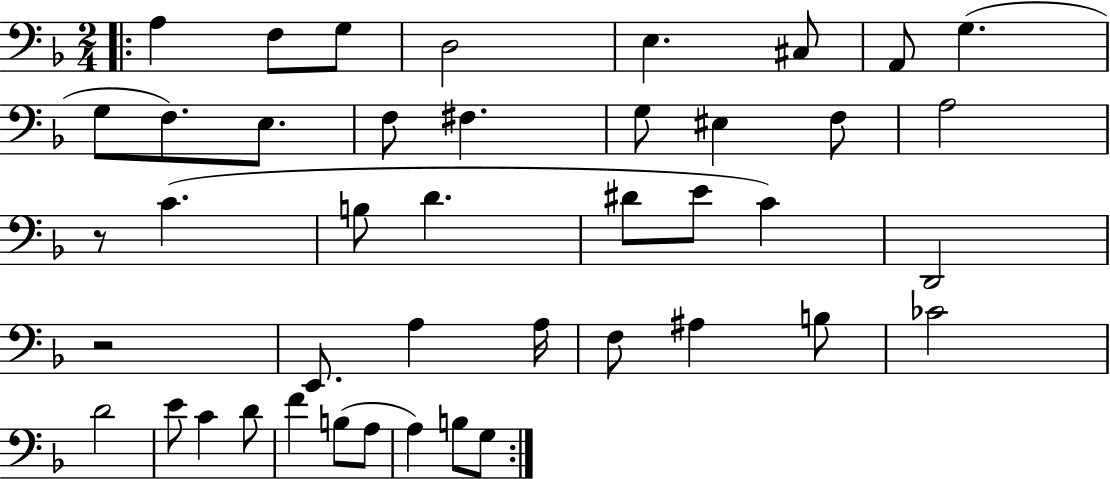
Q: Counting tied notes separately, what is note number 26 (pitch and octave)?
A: A3